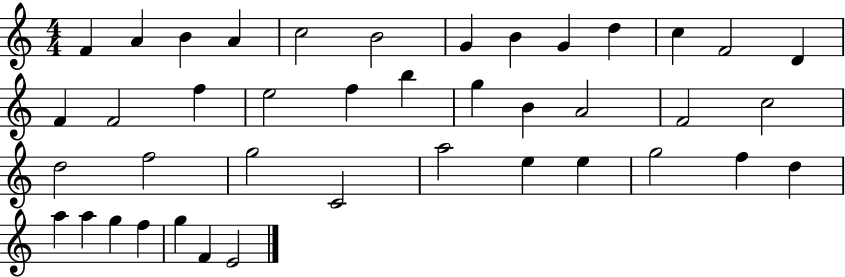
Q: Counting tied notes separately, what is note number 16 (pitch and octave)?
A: F5